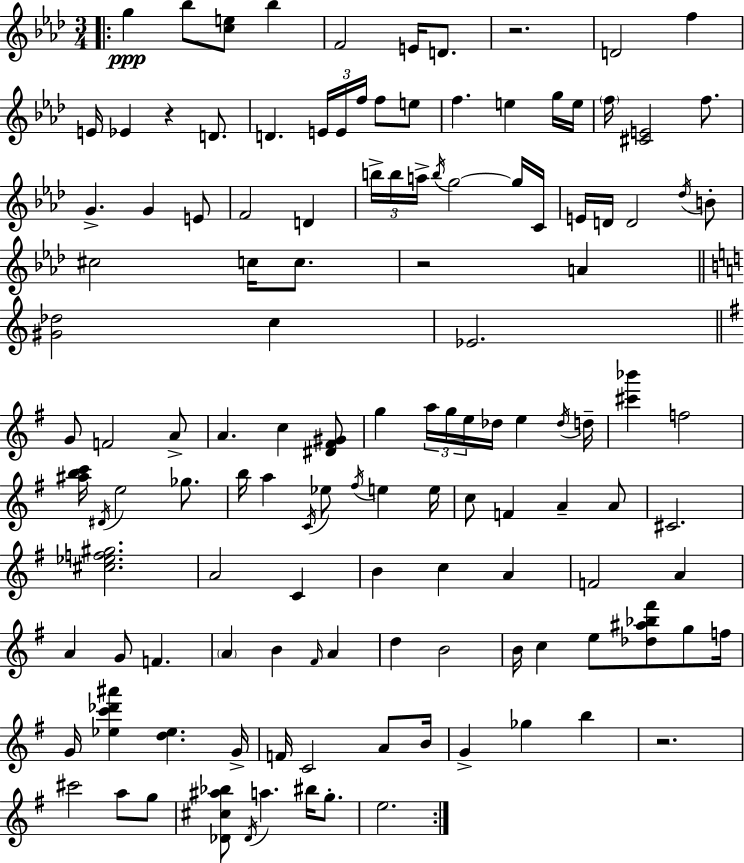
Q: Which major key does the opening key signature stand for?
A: Ab major